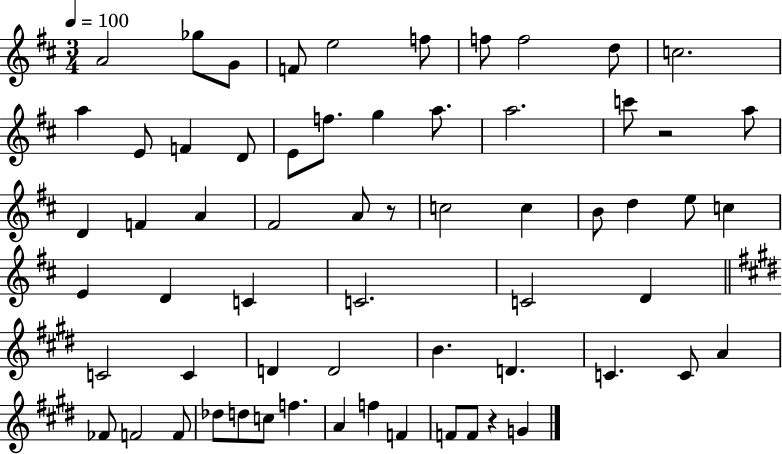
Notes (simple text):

A4/h Gb5/e G4/e F4/e E5/h F5/e F5/e F5/h D5/e C5/h. A5/q E4/e F4/q D4/e E4/e F5/e. G5/q A5/e. A5/h. C6/e R/h A5/e D4/q F4/q A4/q F#4/h A4/e R/e C5/h C5/q B4/e D5/q E5/e C5/q E4/q D4/q C4/q C4/h. C4/h D4/q C4/h C4/q D4/q D4/h B4/q. D4/q. C4/q. C4/e A4/q Fb4/e F4/h F4/e Db5/e D5/e C5/e F5/q. A4/q F5/q F4/q F4/e F4/e R/q G4/q